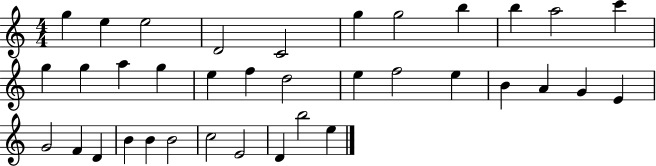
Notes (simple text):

G5/q E5/q E5/h D4/h C4/h G5/q G5/h B5/q B5/q A5/h C6/q G5/q G5/q A5/q G5/q E5/q F5/q D5/h E5/q F5/h E5/q B4/q A4/q G4/q E4/q G4/h F4/q D4/q B4/q B4/q B4/h C5/h E4/h D4/q B5/h E5/q